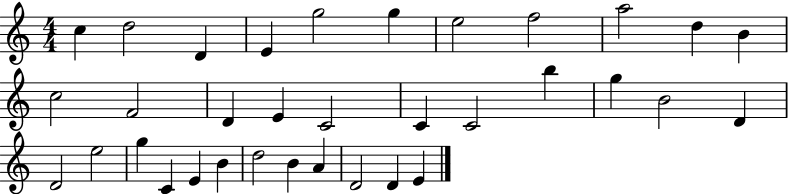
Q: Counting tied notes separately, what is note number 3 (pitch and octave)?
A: D4